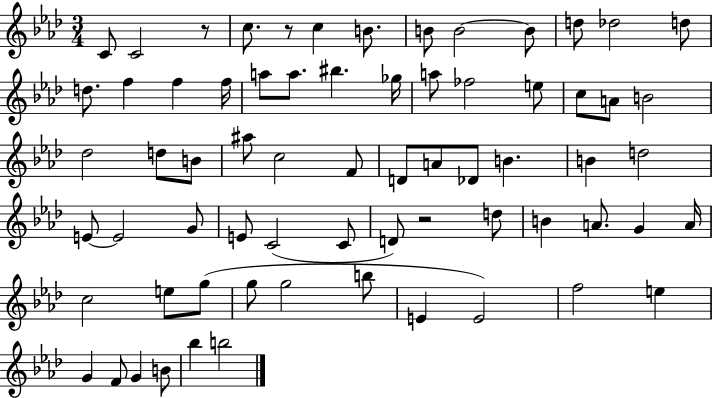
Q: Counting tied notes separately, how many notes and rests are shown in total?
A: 68